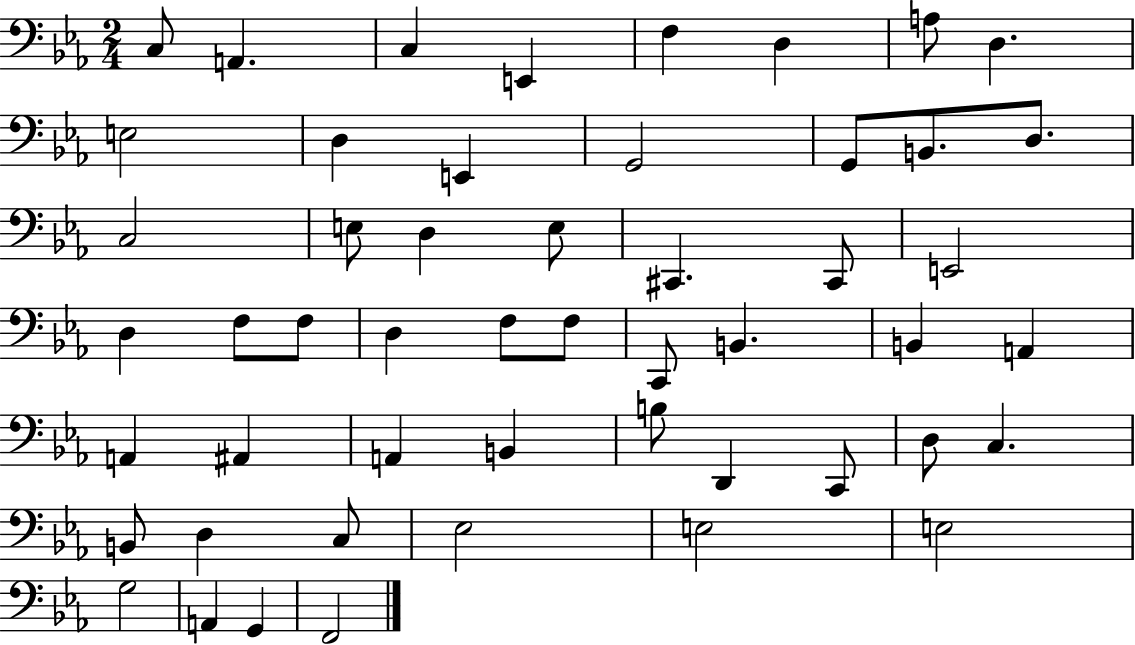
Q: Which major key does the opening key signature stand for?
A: Eb major